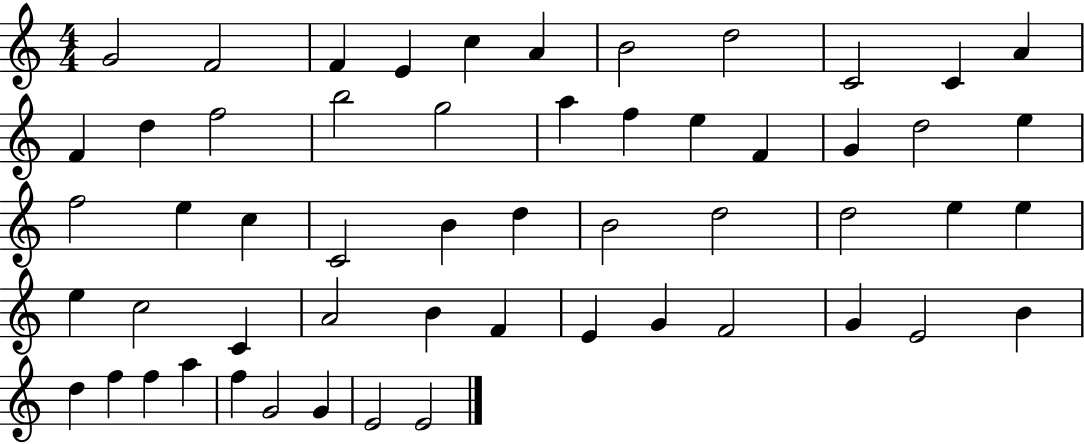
G4/h F4/h F4/q E4/q C5/q A4/q B4/h D5/h C4/h C4/q A4/q F4/q D5/q F5/h B5/h G5/h A5/q F5/q E5/q F4/q G4/q D5/h E5/q F5/h E5/q C5/q C4/h B4/q D5/q B4/h D5/h D5/h E5/q E5/q E5/q C5/h C4/q A4/h B4/q F4/q E4/q G4/q F4/h G4/q E4/h B4/q D5/q F5/q F5/q A5/q F5/q G4/h G4/q E4/h E4/h